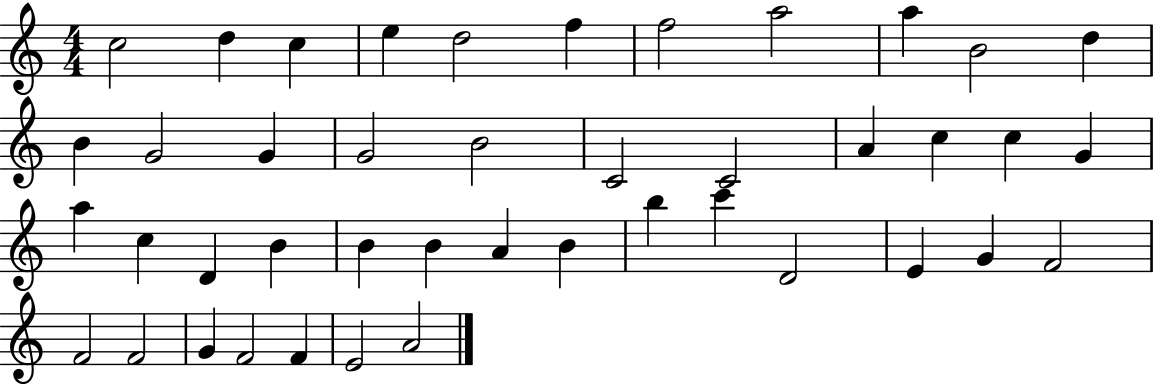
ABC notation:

X:1
T:
M:4/4
L:1/8
K:C
c4 d2 c2 | e2 d4 f2 | f4 a4 | a2 B4 d2 |
B2 G4 G2 | G4 B4 | C4 C4 | A2 c2 c2 G2 |
a2 c2 D2 B2 | B2 B2 A2 B2 | b2 c'2 D4 | E2 G2 F4 |
F4 F4 | G2 F4 F2 | E4 A4 |]